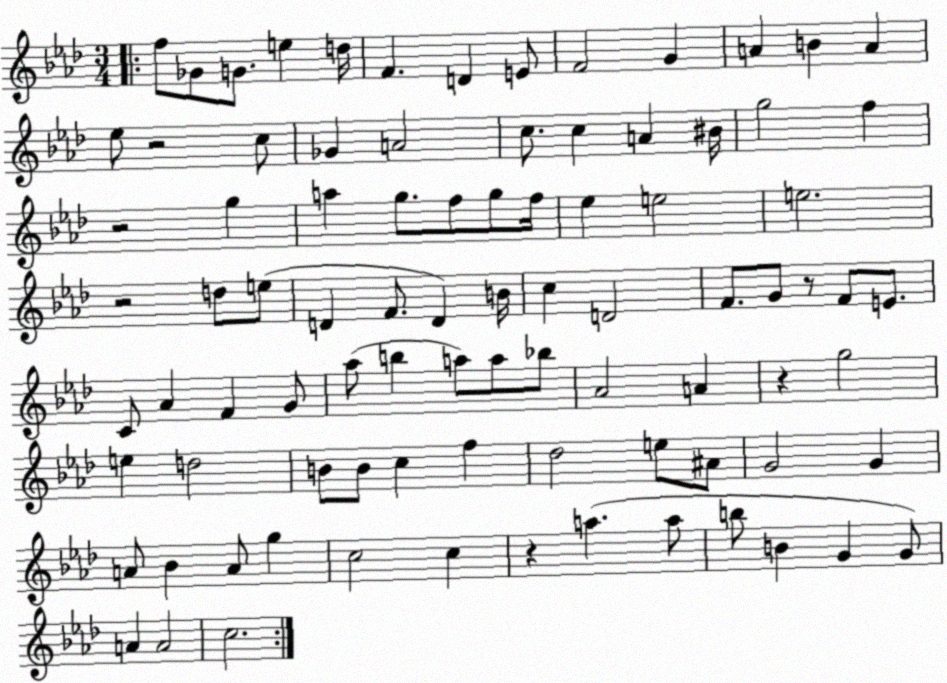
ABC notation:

X:1
T:
M:3/4
L:1/8
K:Ab
|: f _G =G3/2 =e2 =d/2 | F3 =D2 =E | F4 G2 | =A2 =B2 =A2 |
e z4 c | _G2 =A4 | c3/2 c2 =A2 ^B/2 | g4 f2 |
z4 g2 | =a2 g3/2 f g f/2 | e2 =e4 | =e6 |
z4 =d (=e | =D2 F3/2 =D2) =B/2 | c2 =D4 | F3/2 G z F =E3/2 |
C A2 F2 G | (a =b2 =a) =a _b | A4 =A2 | z2 g4 |
=e2 =d4 | =B =B c2 f2 | d4 =e ^A | G4 G2 |
=A B2 =A g2 | c4 c2 | z2 (=a3 =a | =b =B2 G2 G) |
=A2 =A4 | c6 :|